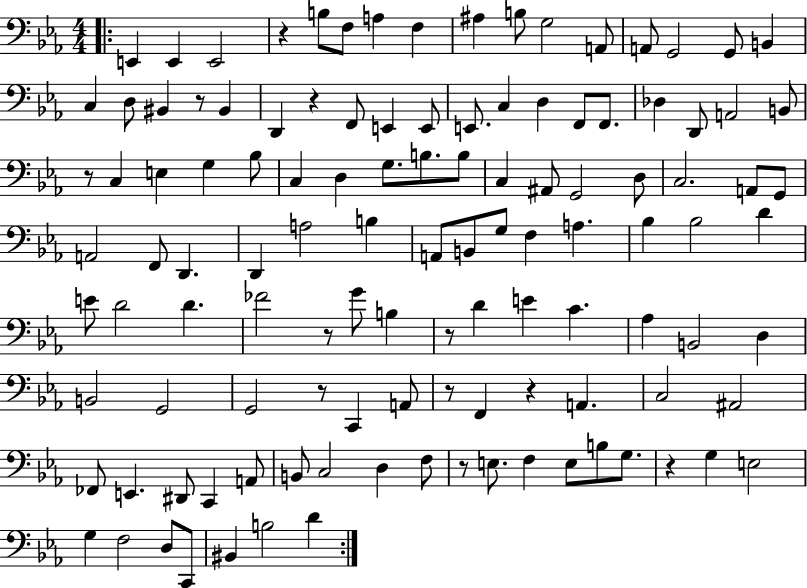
E2/q E2/q E2/h R/q B3/e F3/e A3/q F3/q A#3/q B3/e G3/h A2/e A2/e G2/h G2/e B2/q C3/q D3/e B#2/q R/e B#2/q D2/q R/q F2/e E2/q E2/e E2/e. C3/q D3/q F2/e F2/e. Db3/q D2/e A2/h B2/e R/e C3/q E3/q G3/q Bb3/e C3/q D3/q G3/e. B3/e. B3/e C3/q A#2/e G2/h D3/e C3/h. A2/e G2/e A2/h F2/e D2/q. D2/q A3/h B3/q A2/e B2/e G3/e F3/q A3/q. Bb3/q Bb3/h D4/q E4/e D4/h D4/q. Fb4/h R/e G4/e B3/q R/e D4/q E4/q C4/q. Ab3/q B2/h D3/q B2/h G2/h G2/h R/e C2/q A2/e R/e F2/q R/q A2/q. C3/h A#2/h Fb2/e E2/q. D#2/e C2/q A2/e B2/e C3/h D3/q F3/e R/e E3/e. F3/q E3/e B3/e G3/e. R/q G3/q E3/h G3/q F3/h D3/e C2/e B#2/q B3/h D4/q